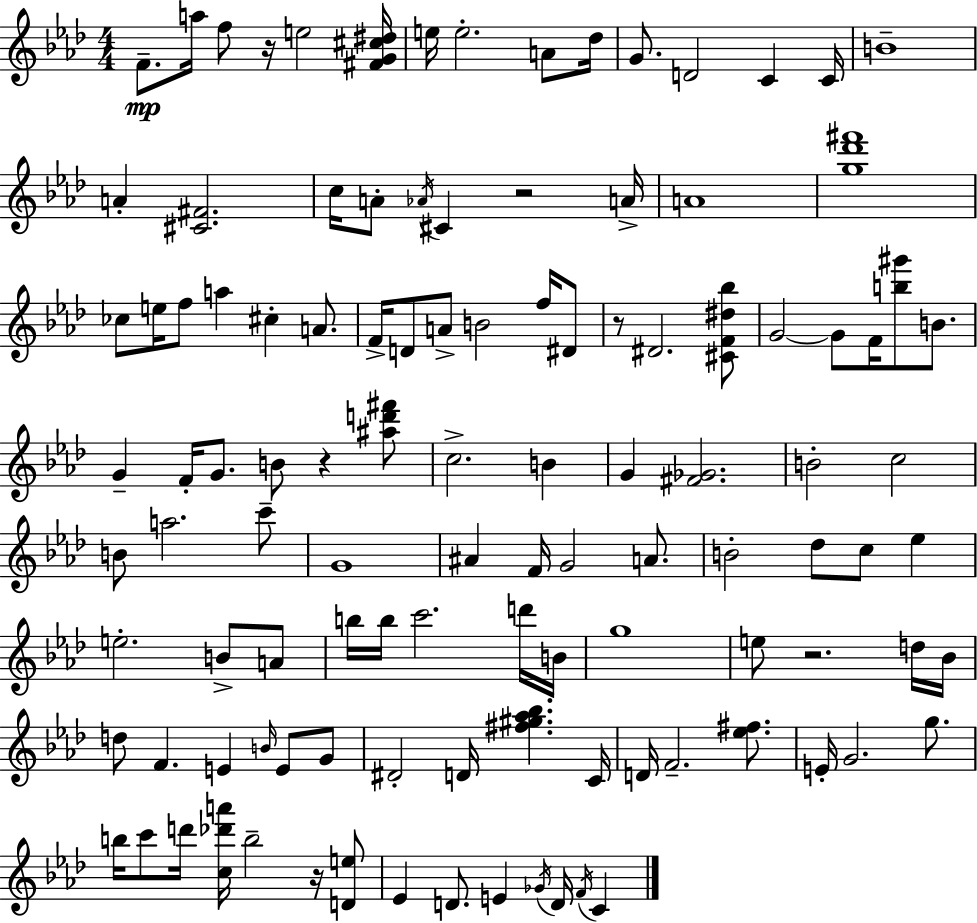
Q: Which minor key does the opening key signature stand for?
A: F minor